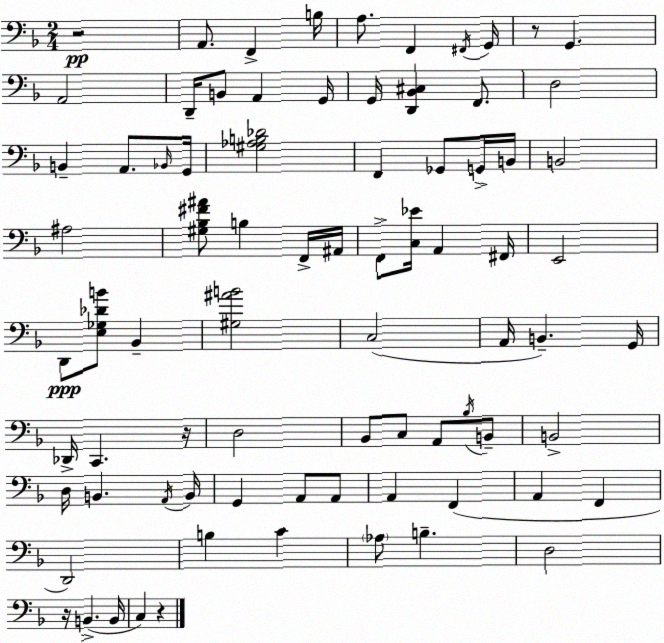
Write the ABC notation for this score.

X:1
T:
M:2/4
L:1/8
K:Dm clef=bass
!pp!z4 | A,,3/2 !accent!F,,2 =B,/2 | A,3/2 F,,2 {/^F,,/2} G,,/2 | z G,,3 |
A,,4 | !tenuto!D,,/2 =B,, A,,2 G,,/2 | G,,/2 [D,,B,,^C,]2 F,,3/2 | D,4 |
!tenuto!=B,,2 A,,3/2 {_B,,/2} G,,/2 | [^G,_A,=B,_D]4 | F,,2 _G,, !accent!=G,,/2 =B,,/2 | =B,,4 |
^A,4 | [^G,B,^F^A] =B,2 !accent!=F,,/2 ^A,,/2 | !accent!F,, [C,_E]/2 A,,2 ^F,,/2 | E,,4 |
!ppp!D,, [E,_G,_D=B] !tenuto!_B,,2 | [^G,^A=B]4 | (C,4 | A,,/2 !tenuto!=B,,3) G,,/2 |
!accent!_D,,/2 C,,3 z/2 | D,4 | B,, C, A,, {/B,/2} !tenuto!=B,, | !accent!=B,,4 |
D,/2 =B,,3 {/A,,/2} =B,,/2 | G,,2 A,, A,, | A,,2 (F,,2 | A,,2 F,,2 |
D,,4) | =B,2 C2 | _A, !tenuto!=B,3 | D,4 |
z/2 (!accent!=B,,3 =B,,/2 | C,2) z2 |]